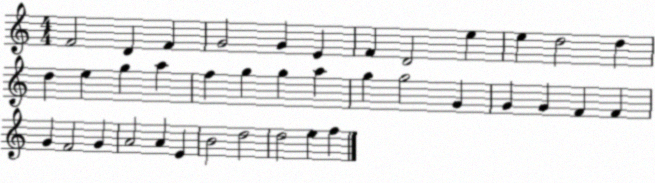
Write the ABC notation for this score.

X:1
T:
M:4/4
L:1/8
K:C
F4 D2 F2 | G4 G2 E2 | F2 D4 e2 | e2 d4 d2 |
d2 e2 g2 a2 | f2 g2 g2 a2 | g2 g4 G2 | G2 G2 F2 F2 |
G2 F4 G2 | A4 A2 E2 | B4 d4 | d4 e2 f2 |]